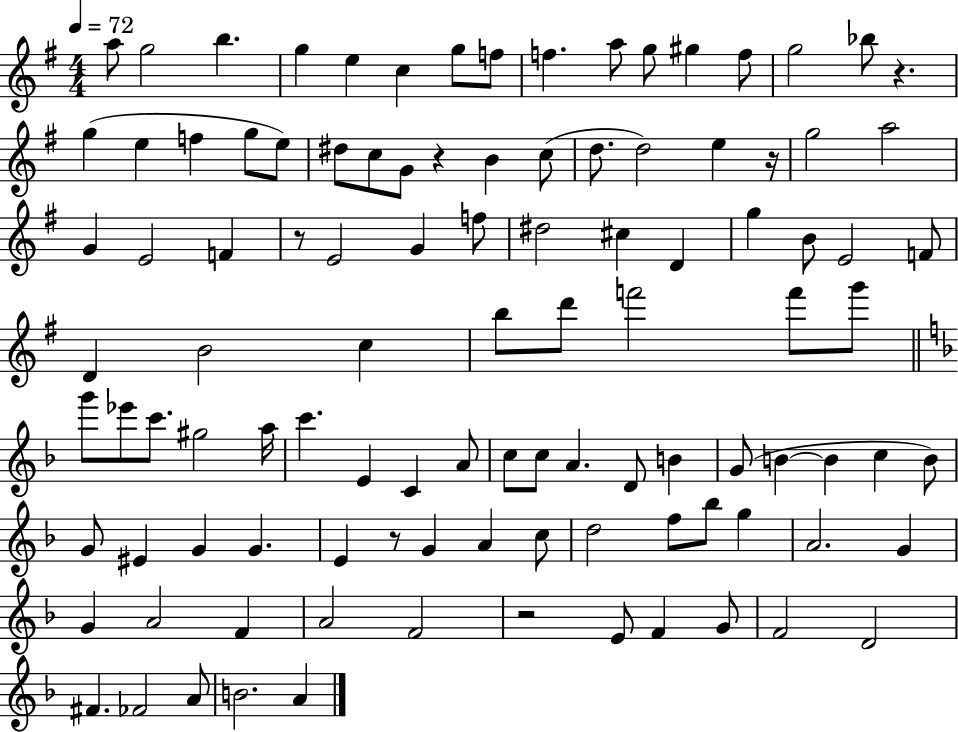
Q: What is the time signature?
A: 4/4